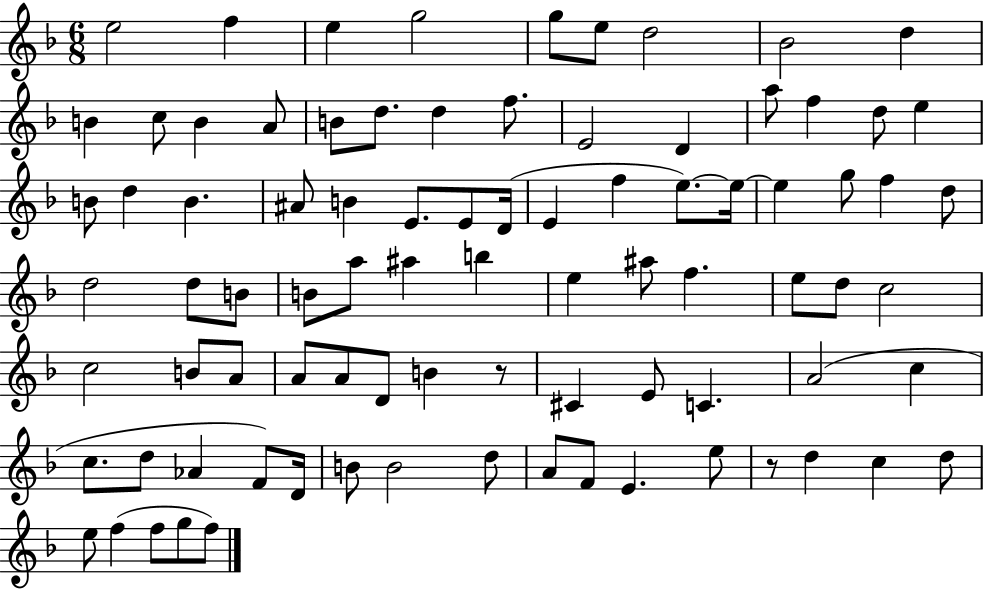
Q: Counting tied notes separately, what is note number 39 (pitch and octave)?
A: D5